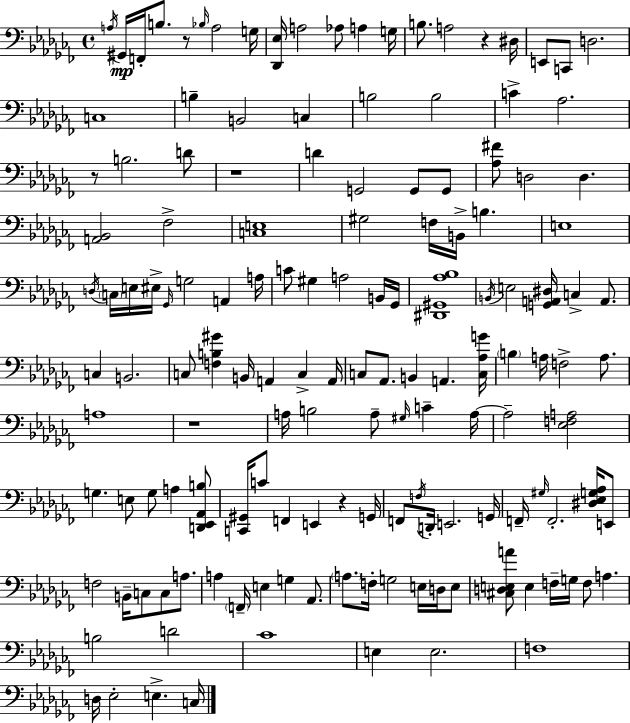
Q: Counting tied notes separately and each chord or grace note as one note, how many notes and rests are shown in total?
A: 146